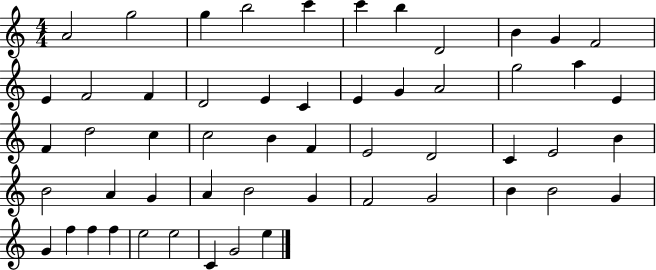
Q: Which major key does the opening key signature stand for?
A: C major